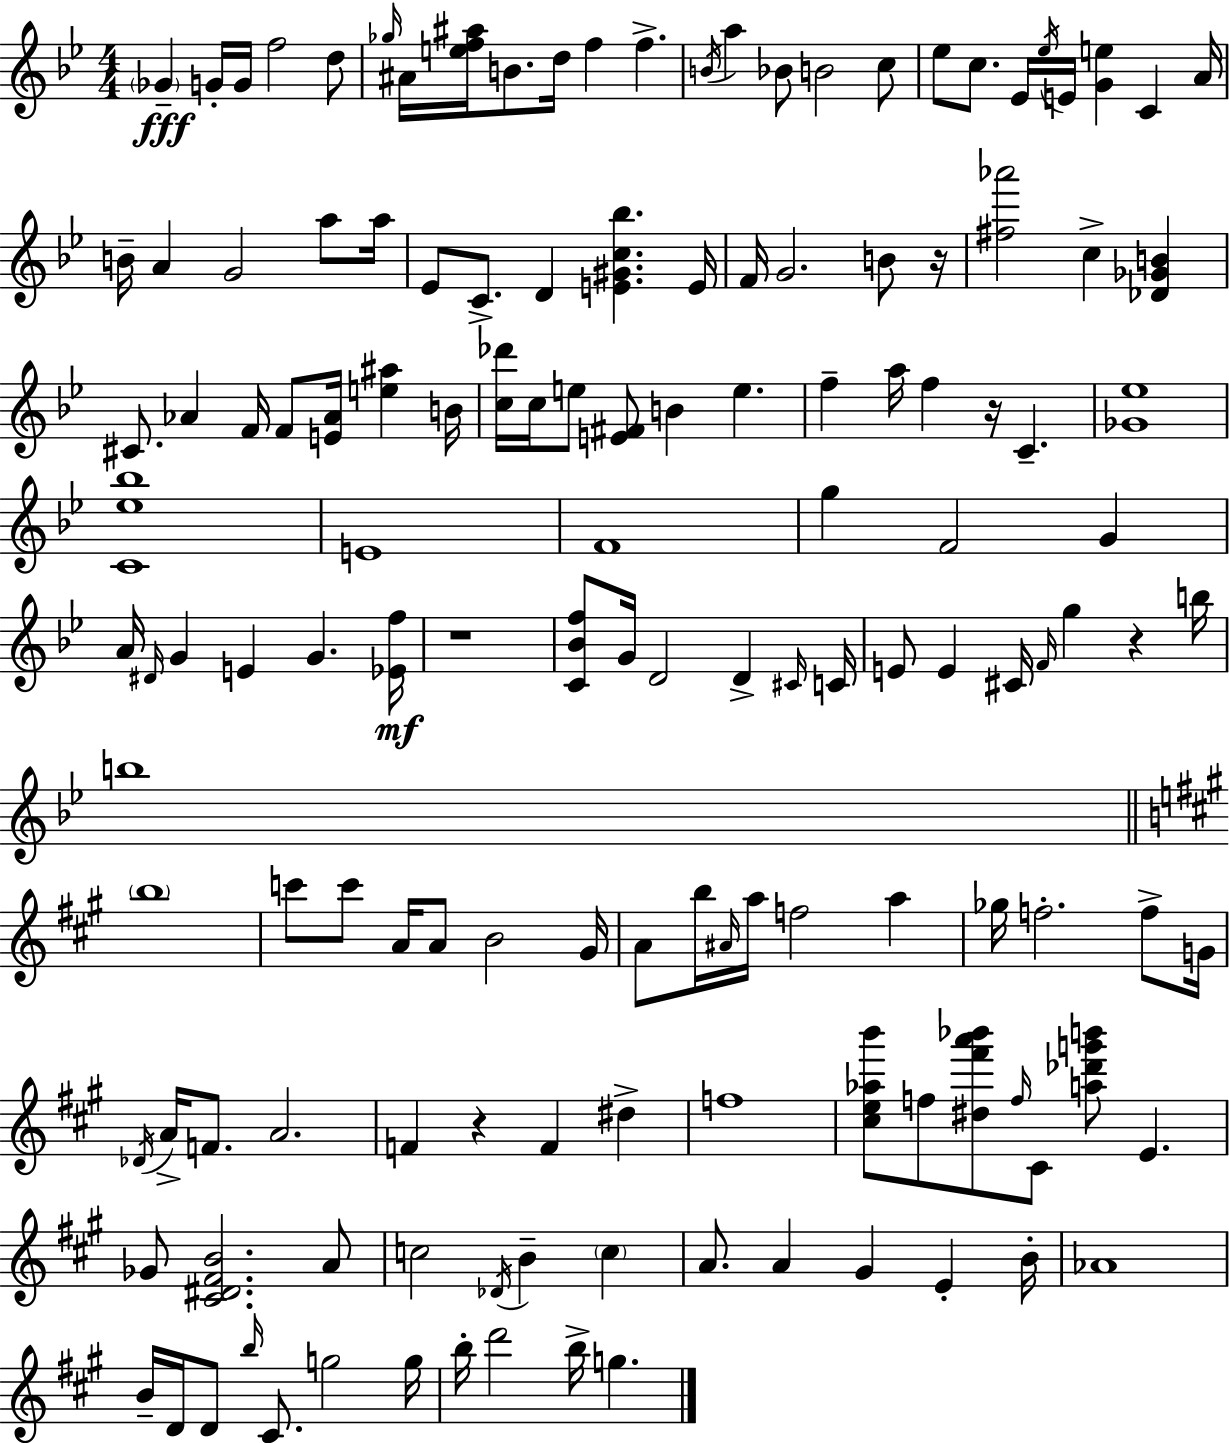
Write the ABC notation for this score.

X:1
T:
M:4/4
L:1/8
K:Gm
!fff!!tenuto!_G2 .=G/2 =G/2 f4 d | {_g/2} ^A/2 [=ef^a]/2 =B3/2 d/2 f2 !accent!f3 | {/=B/2} a2 _B =B4 c | e c3/2 E/2 {/e/2} =E/2 [G=e]2 C2 A/2 |
!tenuto!=B/2 A2 G4 a a/2 | E !accent!C3/2 D2 [=E^Gcb]3 =E/2 | F/2 G6 =B z/2 | [^f_a']4 !accent!c2 [_D_G=B]2 |
^C3/2 _A2 F/2 F [=E_A]/2 [=e^a]2 =B/2 | [c_d']/2 c/2 =e [=E^F] =B2 =e3 | !tenuto!f2 a/2 f2 z/2 !tenuto!C3 | [_Ge]8 |
[Ceb]8 | =E8 | F8 | g2 F4 G2 |
A/2 {^D/2} G2 =E2 G3 !mf![_Ef]/2 | z8 | [CBf] G/2 D4 !accent!D2 {^C/2} =C/2 | =E =E2 ^C/2 {F/2} g2 z2 =b/2 |
=b8 ||
K:A
b8 | =c' =c' A/2 A B4 G/2 | A b/2 {^A/2} =a/2 =f4 =a2 | _g/2 .=f6 !accent!=f =G/2 |
{/_D/2} !accent!A/2 =F3/2 A6 | =F2 z2 =F2 !accent!^d2 | =f8 | [ce_ab'] =f [^d^f'=a'_b'] {=f/2} C [=a_d'=g'=b'] E3 |
_G [C^DFB]6 A | =c4 {/_D/2} !tenuto!B2 =c2 | A3/2 A2 G2 .E2 .B/2 | _A8 |
!tenuto!B/2 D/2 D {b/2} C3/2 =g4 =g/2 | .b/2 d'4 !accent!b/2 =g3 |]